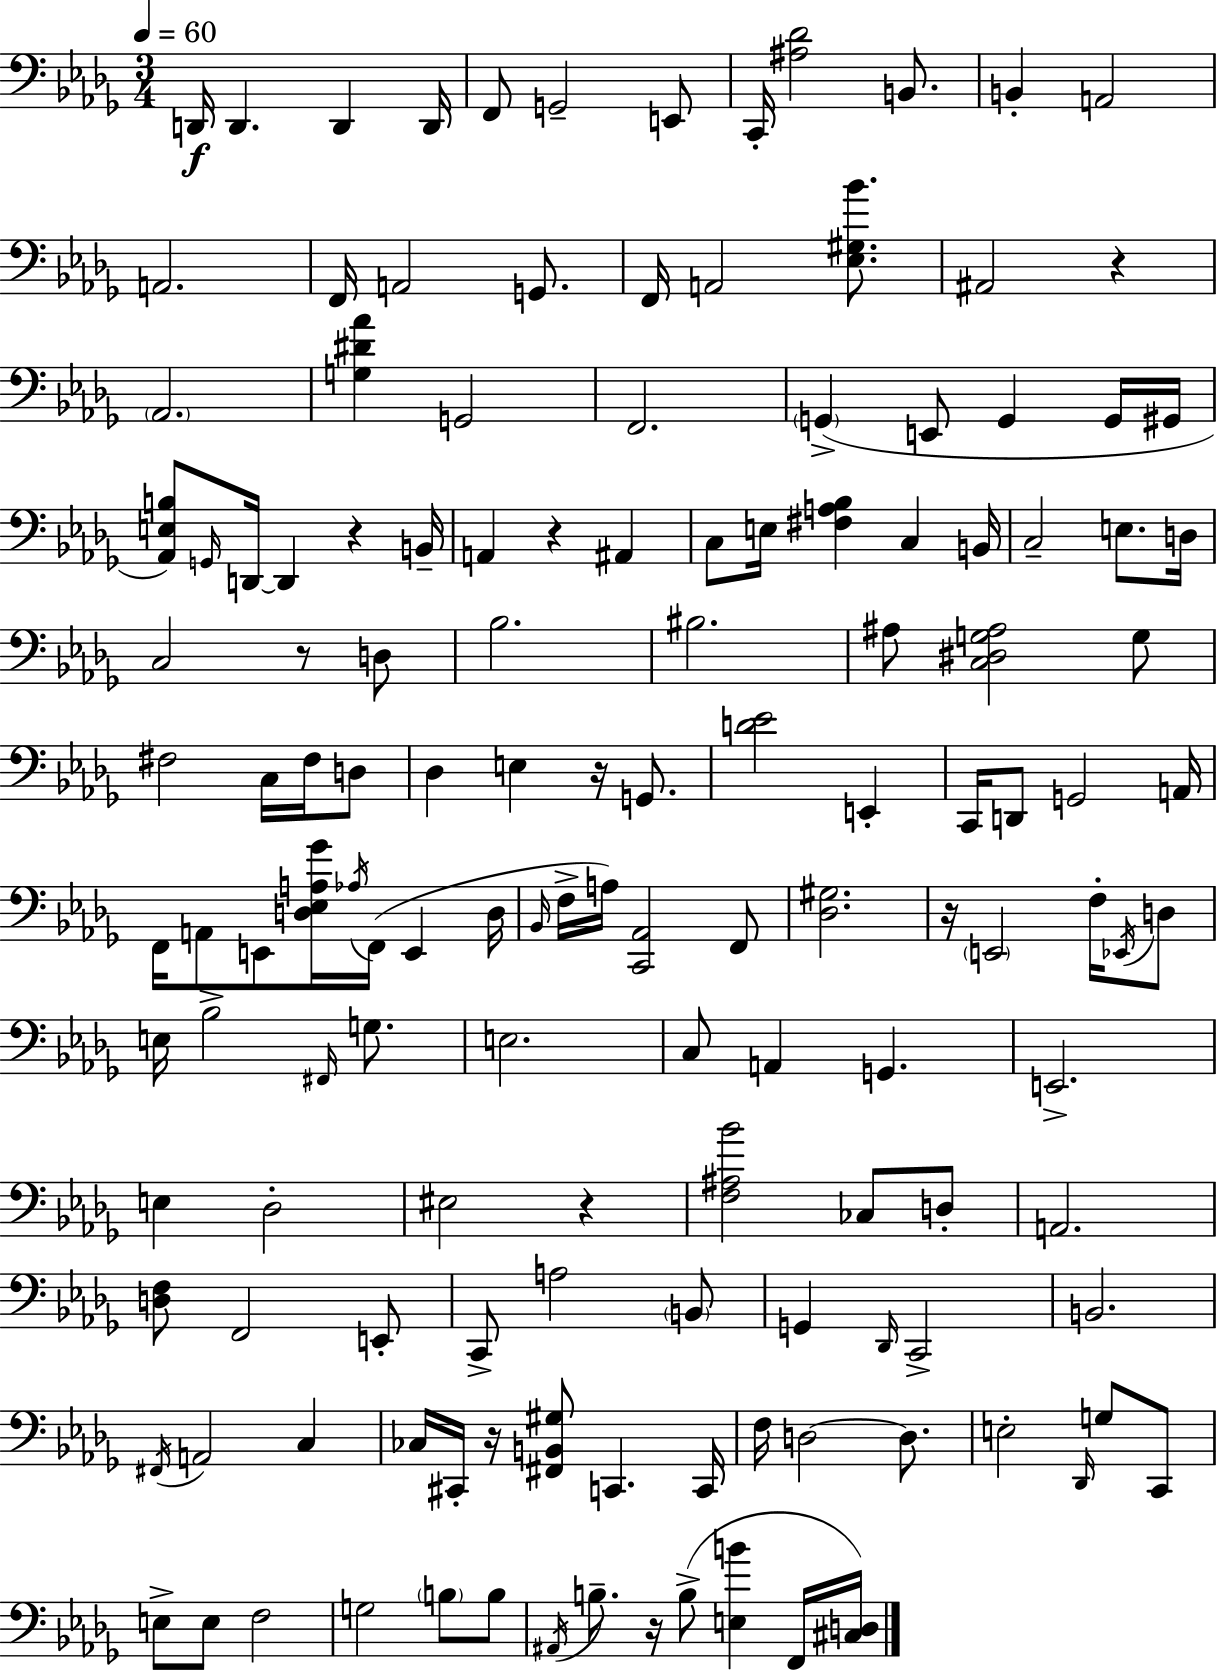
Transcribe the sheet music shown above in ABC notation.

X:1
T:
M:3/4
L:1/8
Q:1/4=60
K:Bbm clef=bass
!f!=D,,/2 =D,,3 =D,,2 =D,,/2 | F,, !tenuto!=G,,4 =E,, | .C,,/2 [^A,D]4 =B,,3/2 | .=B,,2 =A,,4 |
=A,,6 | F,,/2 =A,,4 =G,,3/2 | F,,/2 =A,,4 [E,^G,B]3/2 | ^A,,4 z2 |
A,,6 | [=G,^DA]2 =G,,4 | F,,6 | (!accent!=G,,2 =E,, =G,,2 =G,,/2 ^G,,/2 |
[A,,=E,=B,]) {=G,,/2} =D,,/2- =D,,2 z2 !tenuto!=B,,/2 | =A,,2 z2 ^A,,2 | C, =E,/2 [^F,=A,B,]2 C,2 =B,,/2 | !tenuto!C,4 =E,3/2 =D,/2 |
C,4 z =D, | B,6 | ^B,6 | ^A, [C,^D,=G,^A,]4 =G, |
^F,4 C,/2 ^F,/2 =D, | D,2 =E,2 z/2 =G,,3/2 | [=DE]4 .=E,,2 | C,,/2 =D,, =G,,4 =A,,/2 |
F,,/2 =A,, =E,, [=D,_E,=A,G]/2 {/_A,/2} (F,,/2 =E,,2 =D,/2 | {B,,/2} !accent!F,/2 =A,/2) [C,,_A,,]4 F,, | [D,^G,]6 | z/2 =E,,4 .F,/2 {/_E,,/2} =D, |
=E,/2 !accent!B,4 {^F,,/2} =G,3/2 | =E,6 | C, =A,,2 =G,,3 | !accent!=E,,6 |
=E,2 .D,4 | ^E,4 z2 | [F,^A,B]4 _C, .=D, | =A,,6 |
[=D,F,] F,,4 .=E,, | !accent!C,, =A,4 =B,, | =G,,2 {D,,/2} !accent!C,,4 | =B,,6 |
{/^F,,/2} =A,,4 C,2 | _C,/2 .^C,,/2 z/2 [^F,,=B,,^G,] =C,,3 =C,,/2 | F,/2 =D,4- =D,3/2 | .=E,4 {D,,/2} =G, C,, |
!accent!=E, =E, F,4 | =G,4 =B, =B, | {/^A,,/2} !tenuto!=B,3/2 z/2 (!accent!=B, [=E,=B]2 F,,/2 [^C,=D,]/2) |]